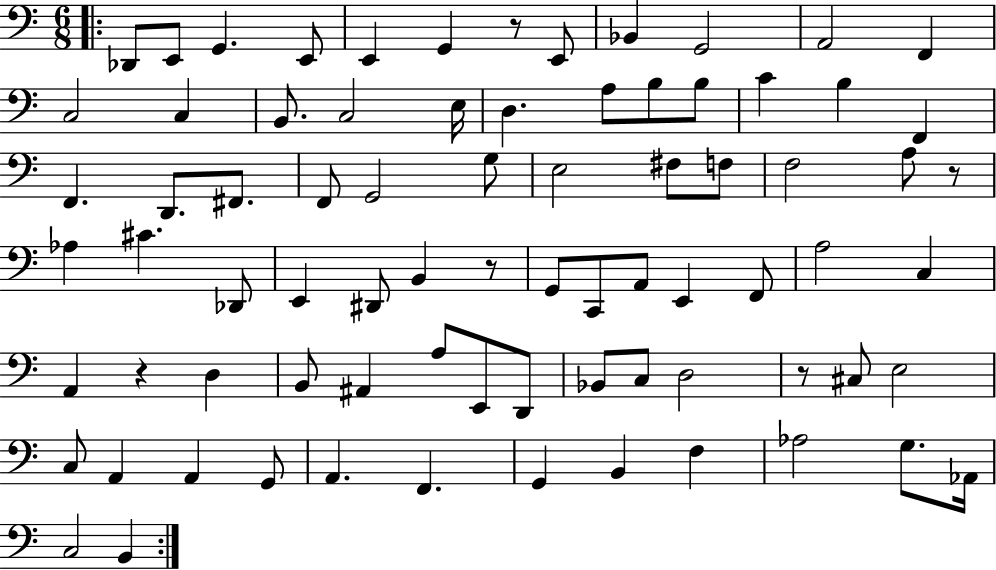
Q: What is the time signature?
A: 6/8